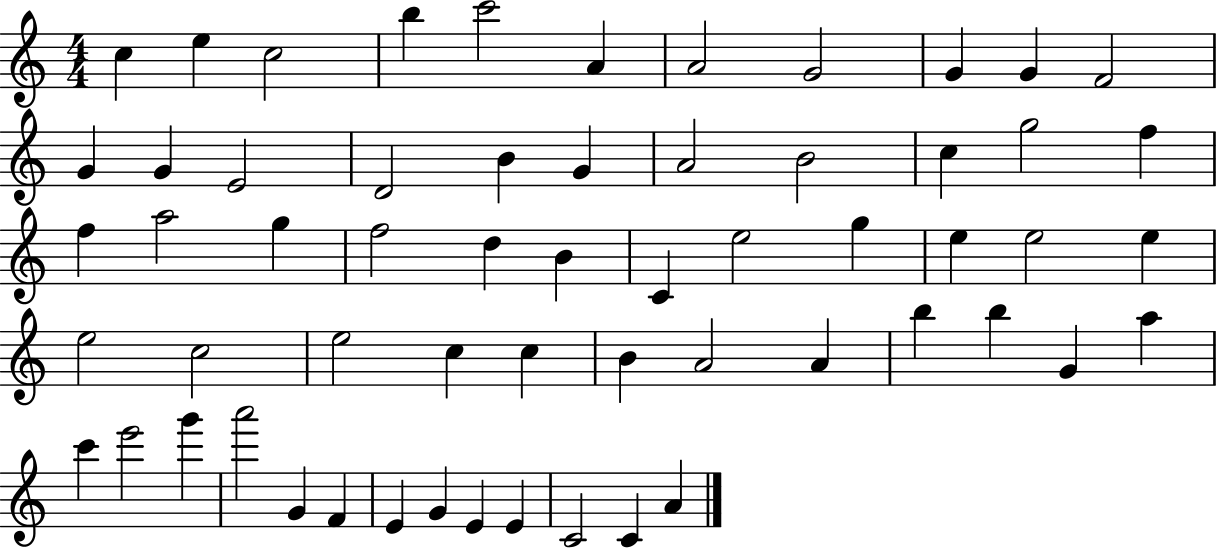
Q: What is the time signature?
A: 4/4